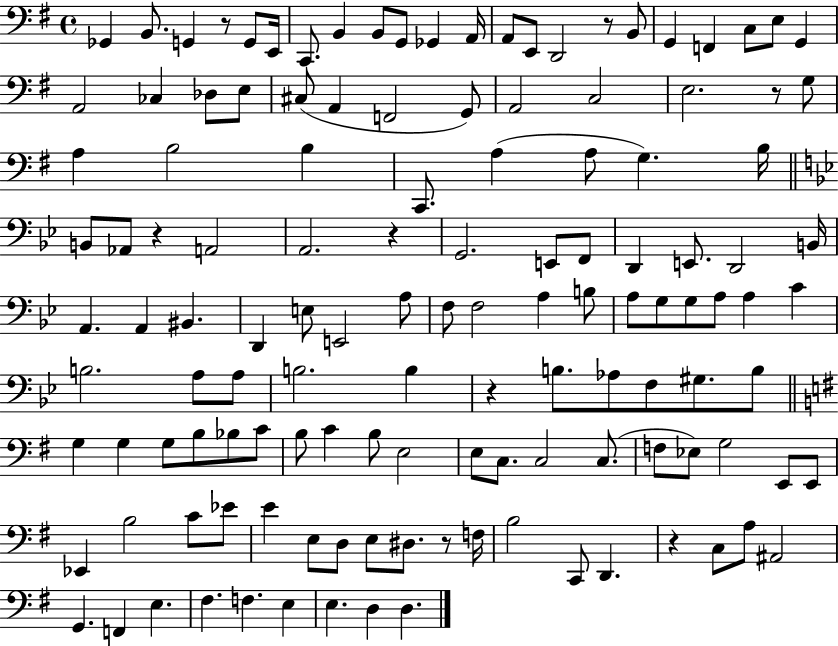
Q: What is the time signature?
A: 4/4